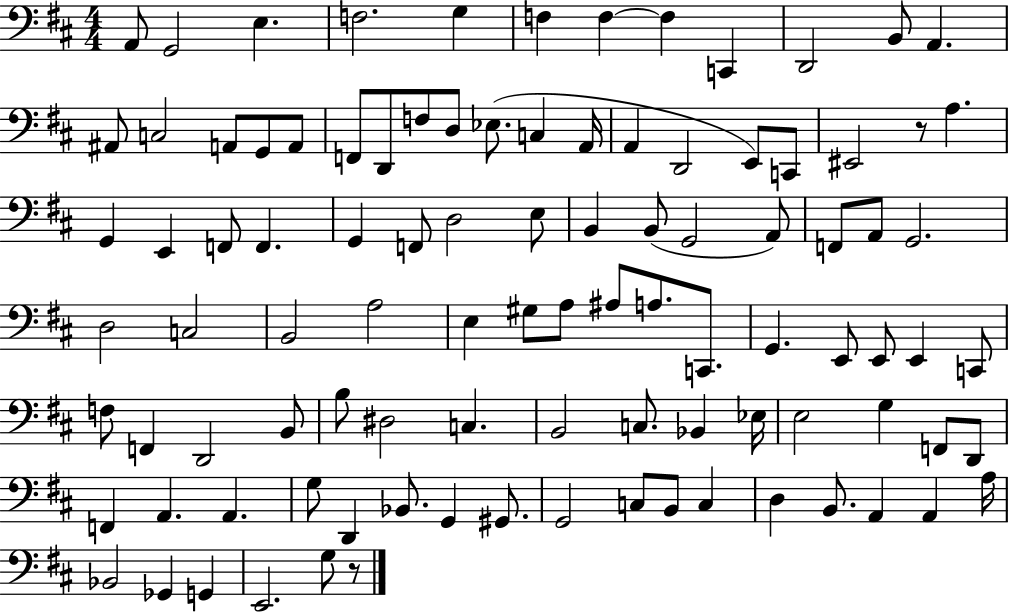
A2/e G2/h E3/q. F3/h. G3/q F3/q F3/q F3/q C2/q D2/h B2/e A2/q. A#2/e C3/h A2/e G2/e A2/e F2/e D2/e F3/e D3/e Eb3/e. C3/q A2/s A2/q D2/h E2/e C2/e E#2/h R/e A3/q. G2/q E2/q F2/e F2/q. G2/q F2/e D3/h E3/e B2/q B2/e G2/h A2/e F2/e A2/e G2/h. D3/h C3/h B2/h A3/h E3/q G#3/e A3/e A#3/e A3/e. C2/e. G2/q. E2/e E2/e E2/q C2/e F3/e F2/q D2/h B2/e B3/e D#3/h C3/q. B2/h C3/e. Bb2/q Eb3/s E3/h G3/q F2/e D2/e F2/q A2/q. A2/q. G3/e D2/q Bb2/e. G2/q G#2/e. G2/h C3/e B2/e C3/q D3/q B2/e. A2/q A2/q A3/s Bb2/h Gb2/q G2/q E2/h. G3/e R/e